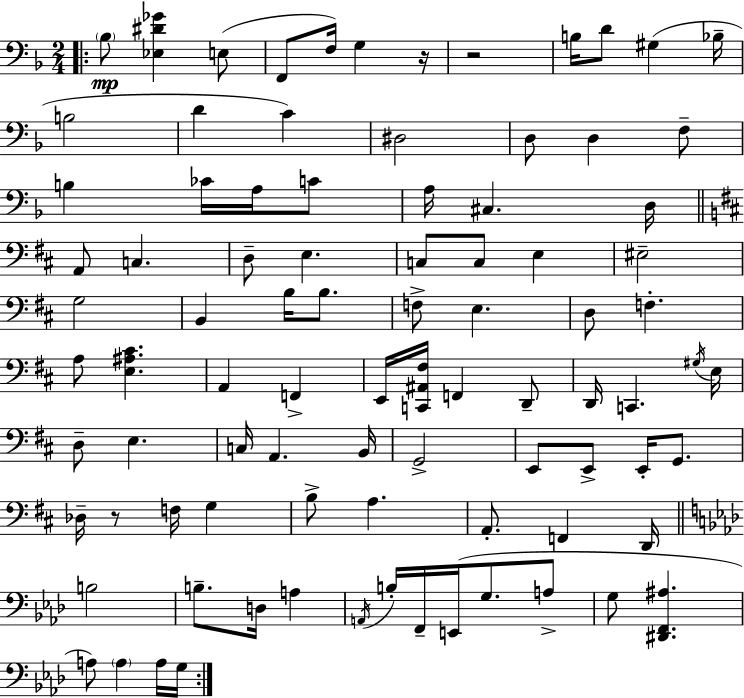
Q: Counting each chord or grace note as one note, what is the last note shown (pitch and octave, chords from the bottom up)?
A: G3